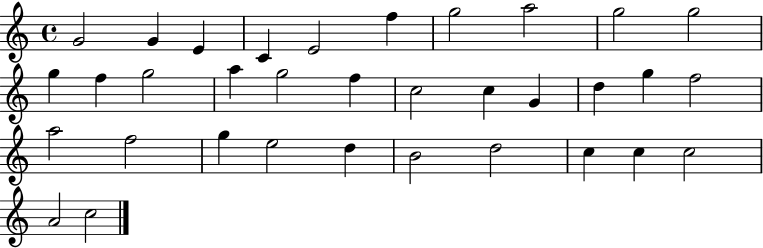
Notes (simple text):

G4/h G4/q E4/q C4/q E4/h F5/q G5/h A5/h G5/h G5/h G5/q F5/q G5/h A5/q G5/h F5/q C5/h C5/q G4/q D5/q G5/q F5/h A5/h F5/h G5/q E5/h D5/q B4/h D5/h C5/q C5/q C5/h A4/h C5/h